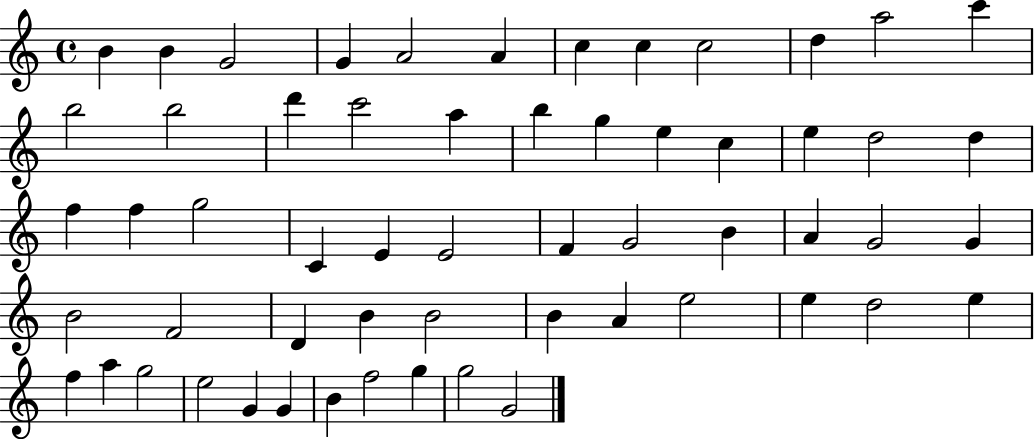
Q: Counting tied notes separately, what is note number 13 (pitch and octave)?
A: B5